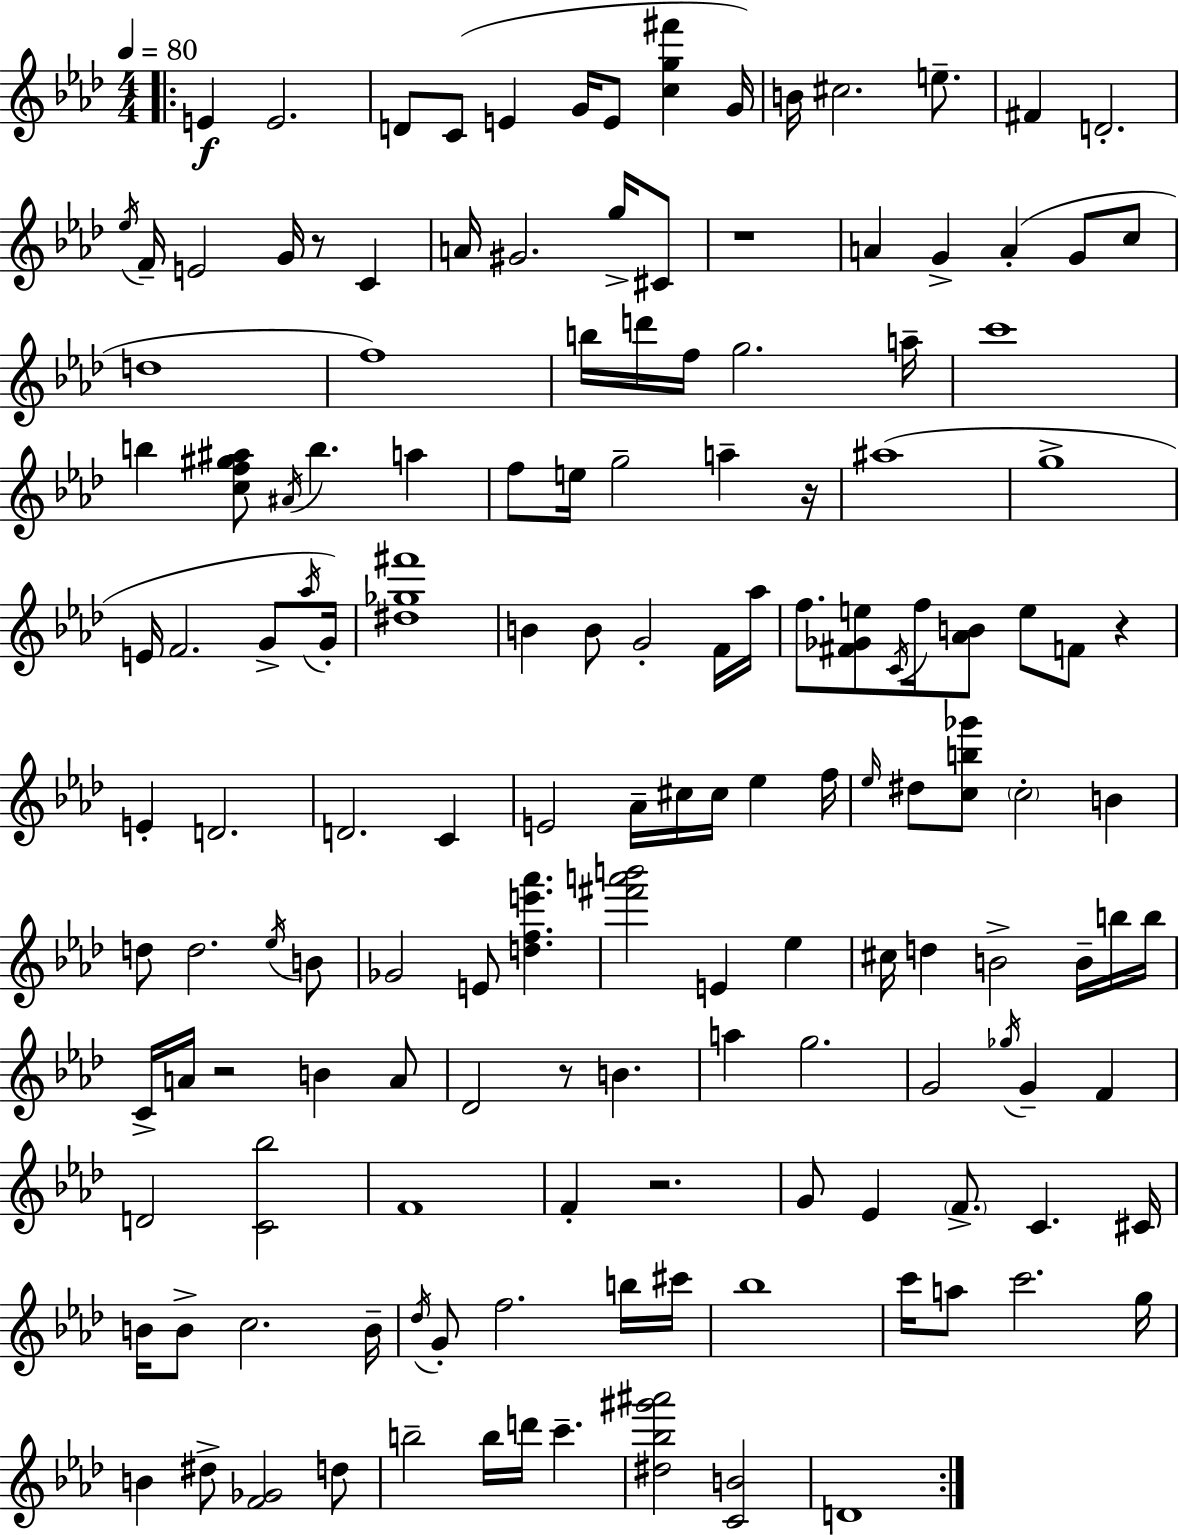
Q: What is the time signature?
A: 4/4